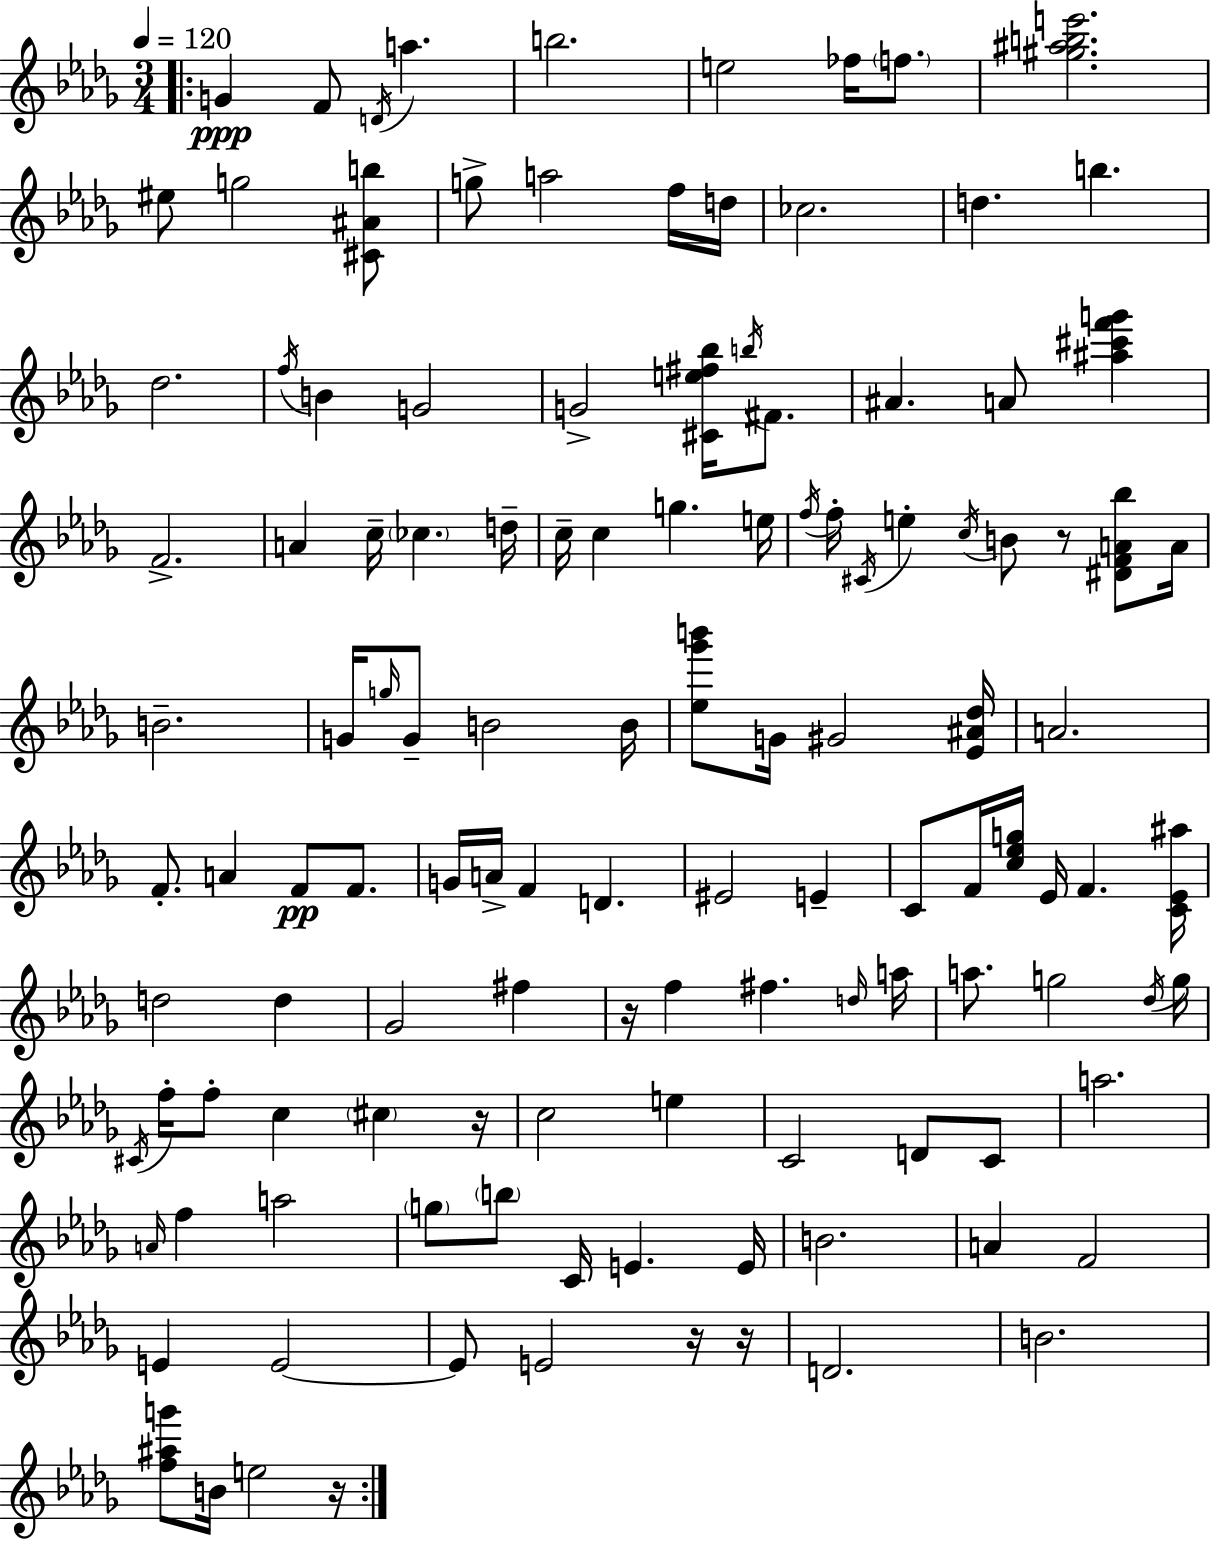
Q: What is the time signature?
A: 3/4